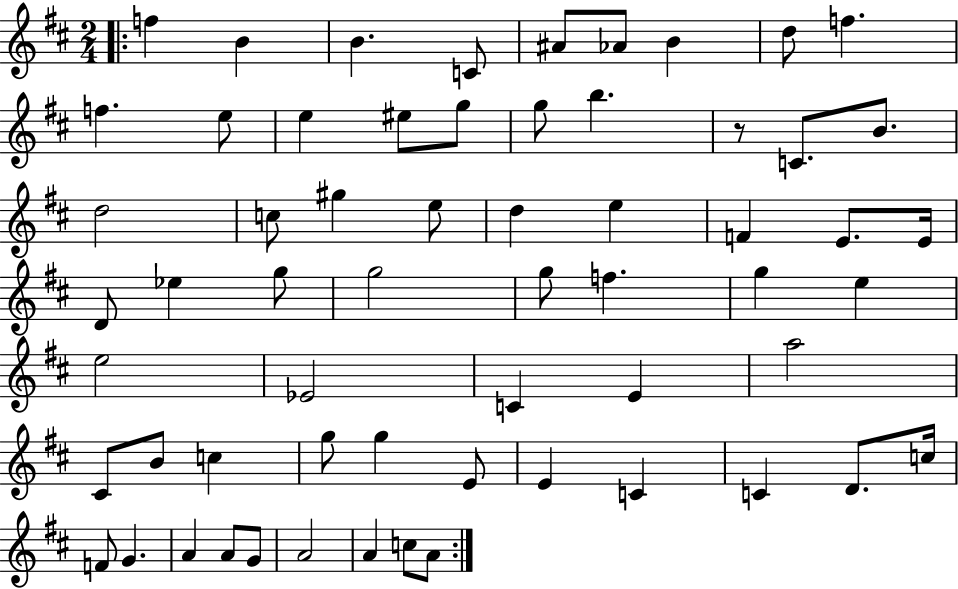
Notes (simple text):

F5/q B4/q B4/q. C4/e A#4/e Ab4/e B4/q D5/e F5/q. F5/q. E5/e E5/q E#5/e G5/e G5/e B5/q. R/e C4/e. B4/e. D5/h C5/e G#5/q E5/e D5/q E5/q F4/q E4/e. E4/s D4/e Eb5/q G5/e G5/h G5/e F5/q. G5/q E5/q E5/h Eb4/h C4/q E4/q A5/h C#4/e B4/e C5/q G5/e G5/q E4/e E4/q C4/q C4/q D4/e. C5/s F4/e G4/q. A4/q A4/e G4/e A4/h A4/q C5/e A4/e